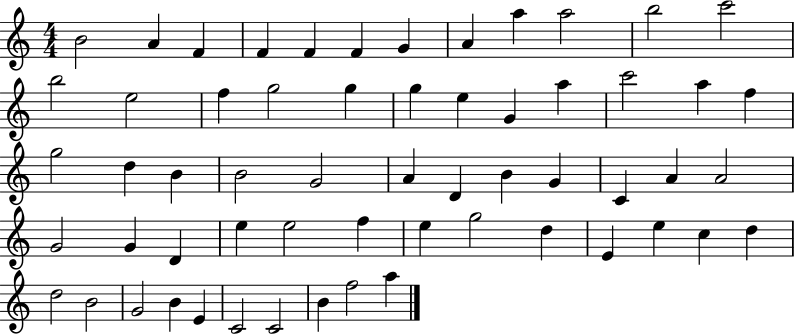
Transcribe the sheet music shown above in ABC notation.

X:1
T:
M:4/4
L:1/8
K:C
B4 A2 F2 | F2 F2 F2 G2 | A2 a2 a4 | b4 c'4 |
b4 e4 | f2 g4 g2 | g2 e2 G2 a2 | c'4 a2 f2 |
g4 d2 B2 | B4 G4 | A2 D2 B2 G2 | C2 A2 A4 |
G4 G2 D2 | e2 e4 f2 | e2 g4 d2 | E2 e2 c2 d2 |
d4 B4 | G4 B2 E2 | C4 C4 | B2 f4 a2 |]